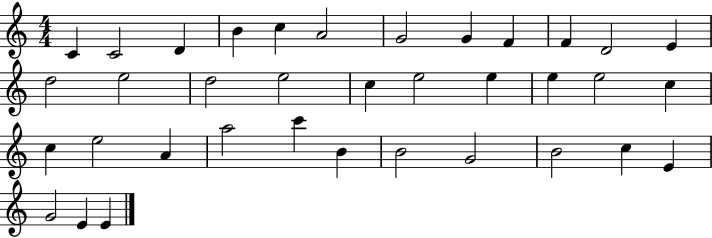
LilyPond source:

{
  \clef treble
  \numericTimeSignature
  \time 4/4
  \key c \major
  c'4 c'2 d'4 | b'4 c''4 a'2 | g'2 g'4 f'4 | f'4 d'2 e'4 | \break d''2 e''2 | d''2 e''2 | c''4 e''2 e''4 | e''4 e''2 c''4 | \break c''4 e''2 a'4 | a''2 c'''4 b'4 | b'2 g'2 | b'2 c''4 e'4 | \break g'2 e'4 e'4 | \bar "|."
}